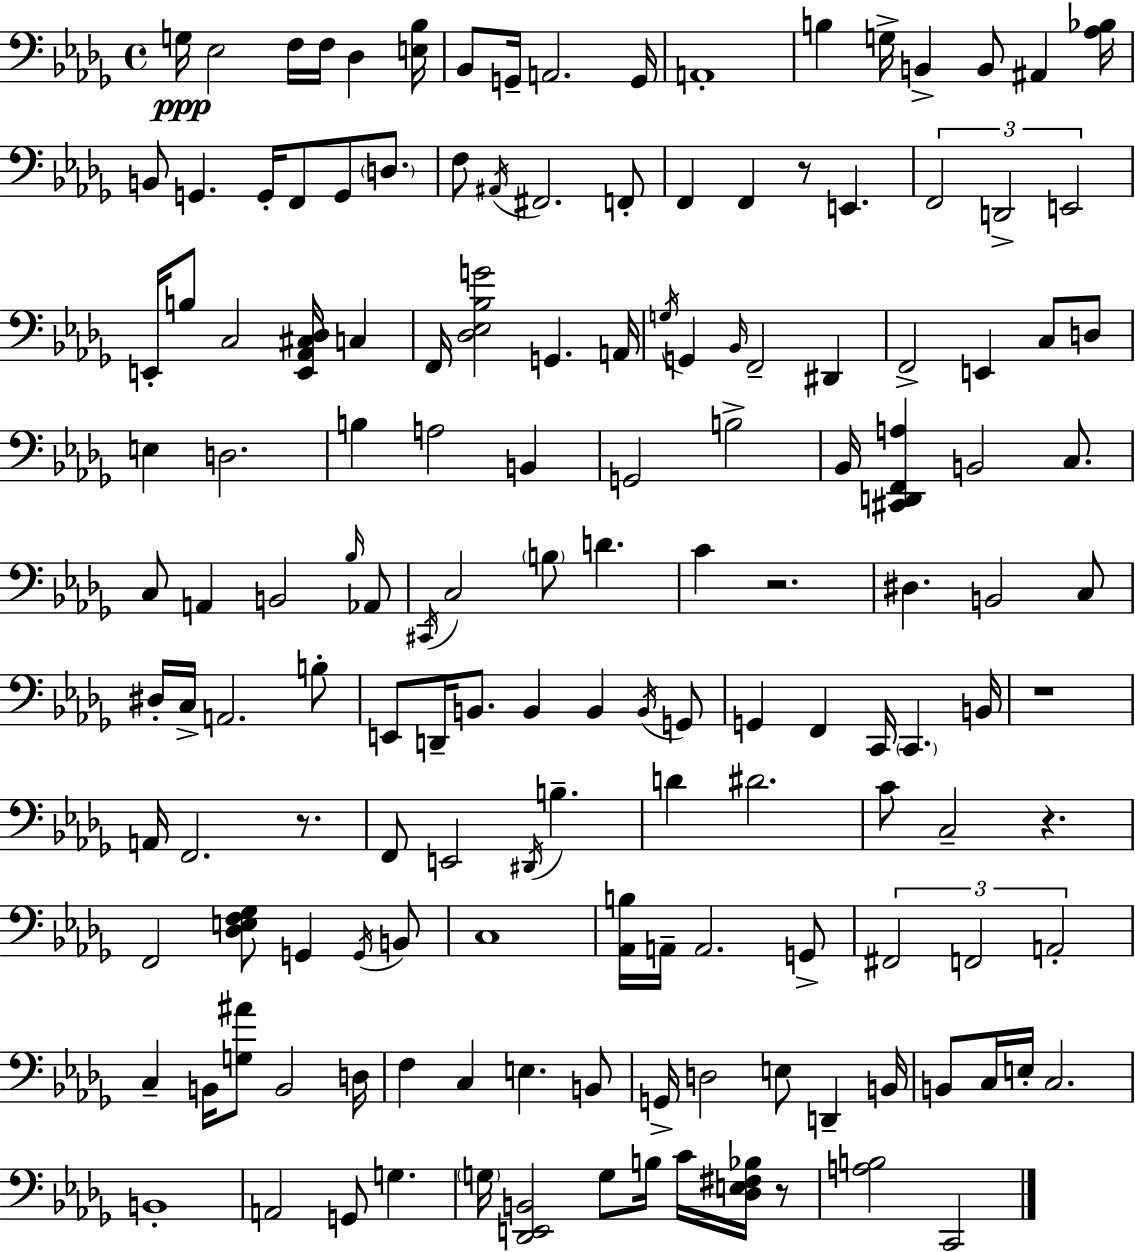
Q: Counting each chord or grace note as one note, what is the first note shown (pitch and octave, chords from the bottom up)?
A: G3